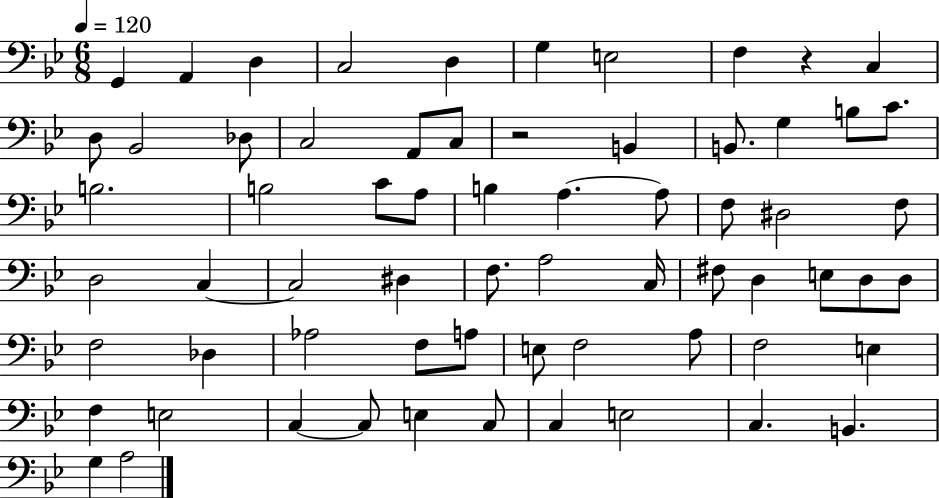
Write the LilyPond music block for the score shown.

{
  \clef bass
  \numericTimeSignature
  \time 6/8
  \key bes \major
  \tempo 4 = 120
  g,4 a,4 d4 | c2 d4 | g4 e2 | f4 r4 c4 | \break d8 bes,2 des8 | c2 a,8 c8 | r2 b,4 | b,8. g4 b8 c'8. | \break b2. | b2 c'8 a8 | b4 a4.~ a8 | f8 dis2 f8 | \break d2 c4~ | c2 dis4 | f8. a2 c16 | fis8 d4 e8 d8 d8 | \break f2 des4 | aes2 f8 a8 | e8 f2 a8 | f2 e4 | \break f4 e2 | c4~ c8 e4 c8 | c4 e2 | c4. b,4. | \break g4 a2 | \bar "|."
}